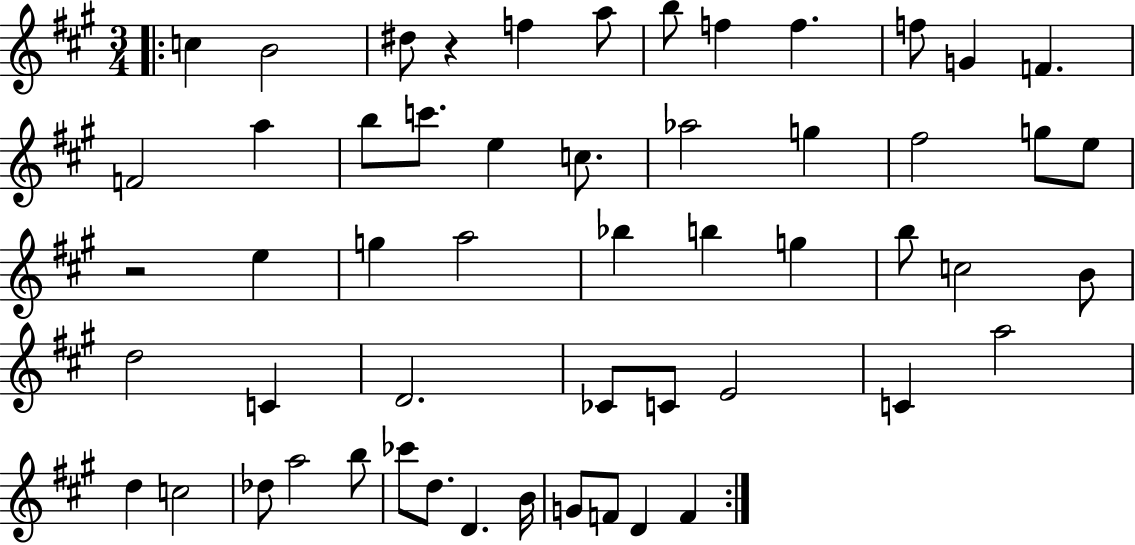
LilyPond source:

{
  \clef treble
  \numericTimeSignature
  \time 3/4
  \key a \major
  \repeat volta 2 { \bar ".|:" c''4 b'2 | dis''8 r4 f''4 a''8 | b''8 f''4 f''4. | f''8 g'4 f'4. | \break f'2 a''4 | b''8 c'''8. e''4 c''8. | aes''2 g''4 | fis''2 g''8 e''8 | \break r2 e''4 | g''4 a''2 | bes''4 b''4 g''4 | b''8 c''2 b'8 | \break d''2 c'4 | d'2. | ces'8 c'8 e'2 | c'4 a''2 | \break d''4 c''2 | des''8 a''2 b''8 | ces'''8 d''8. d'4. b'16 | g'8 f'8 d'4 f'4 | \break }
}